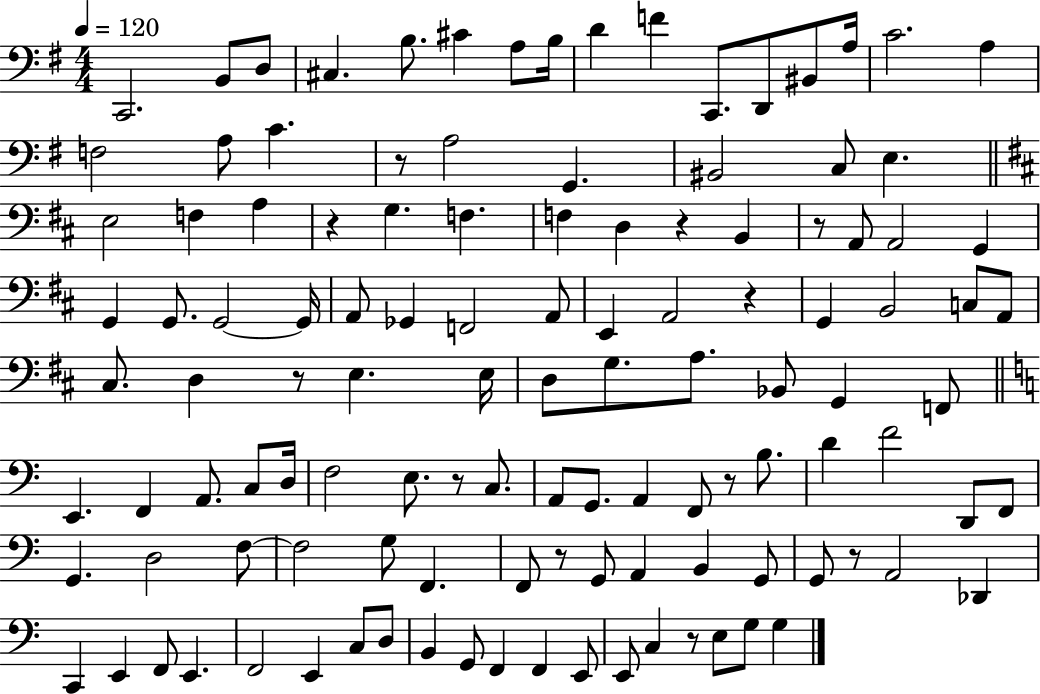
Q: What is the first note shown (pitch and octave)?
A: C2